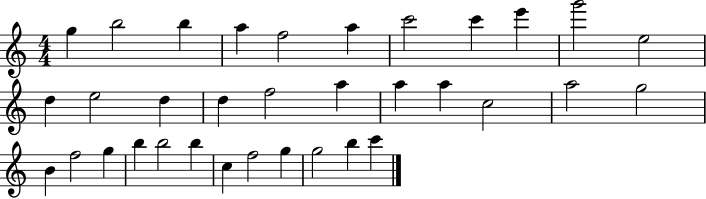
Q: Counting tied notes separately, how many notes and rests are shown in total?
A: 34